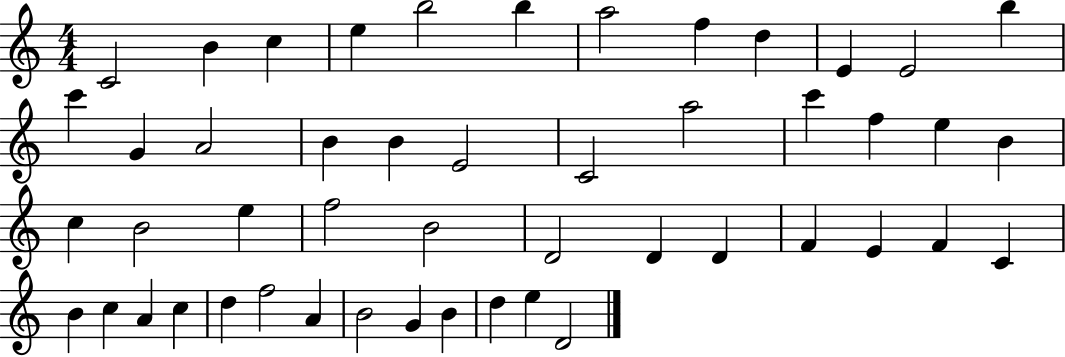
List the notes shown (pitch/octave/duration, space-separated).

C4/h B4/q C5/q E5/q B5/h B5/q A5/h F5/q D5/q E4/q E4/h B5/q C6/q G4/q A4/h B4/q B4/q E4/h C4/h A5/h C6/q F5/q E5/q B4/q C5/q B4/h E5/q F5/h B4/h D4/h D4/q D4/q F4/q E4/q F4/q C4/q B4/q C5/q A4/q C5/q D5/q F5/h A4/q B4/h G4/q B4/q D5/q E5/q D4/h